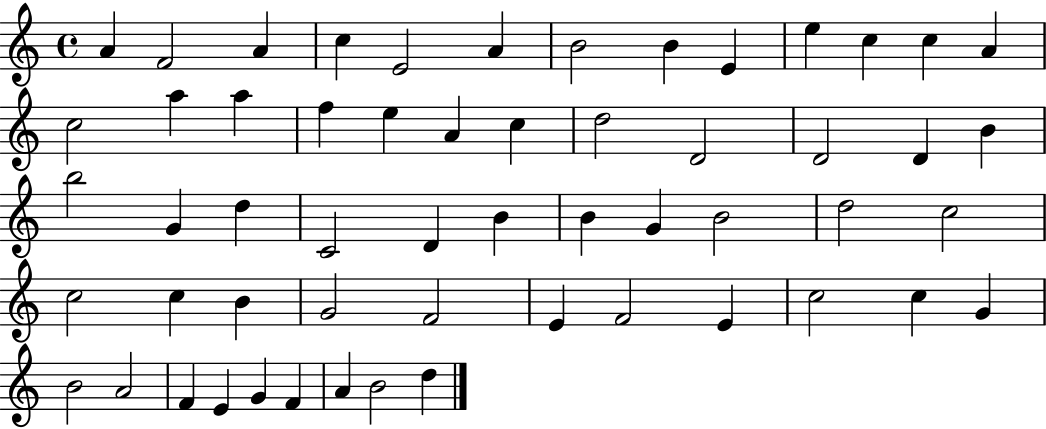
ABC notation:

X:1
T:
M:C
L:1/8
K:C
A2 F4 A2 | c2 E4 A2 | B4 B2 E2 | e2 c2 c2 A2 |
c4 a2 a2 | f2 e2 A2 c2 | d4 D4 | D4 D2 B2 |
b4 G2 d2 | C4 D2 B2 | B2 G2 B4 | d4 c4 |
c4 c2 B2 | G4 F4 | E2 F4 E2 | c4 c2 G2 |
B4 A4 | F2 E2 G2 F2 | A2 B4 d2 |]